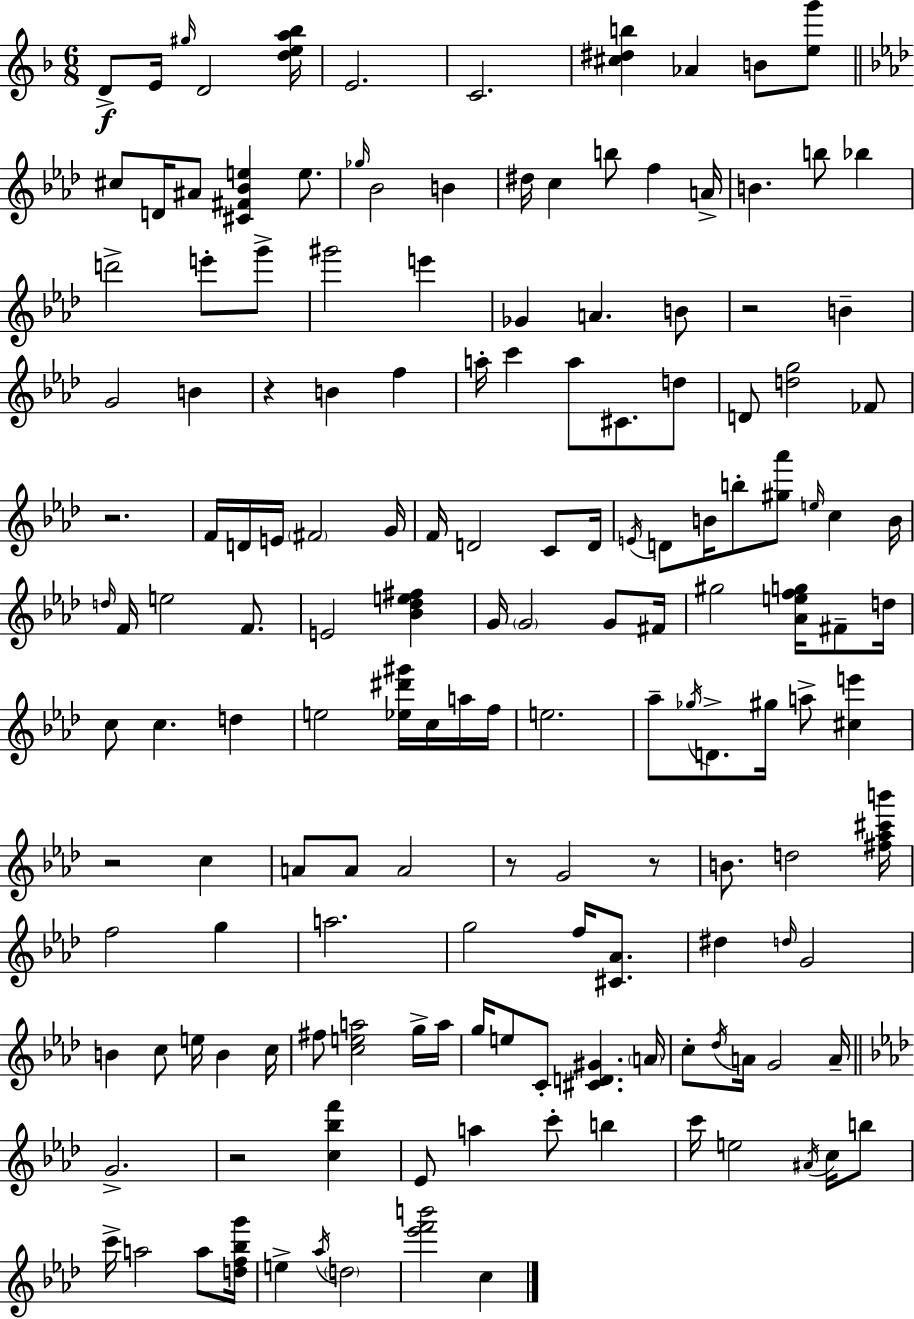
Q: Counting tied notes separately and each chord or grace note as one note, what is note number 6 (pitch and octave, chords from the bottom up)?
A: E4